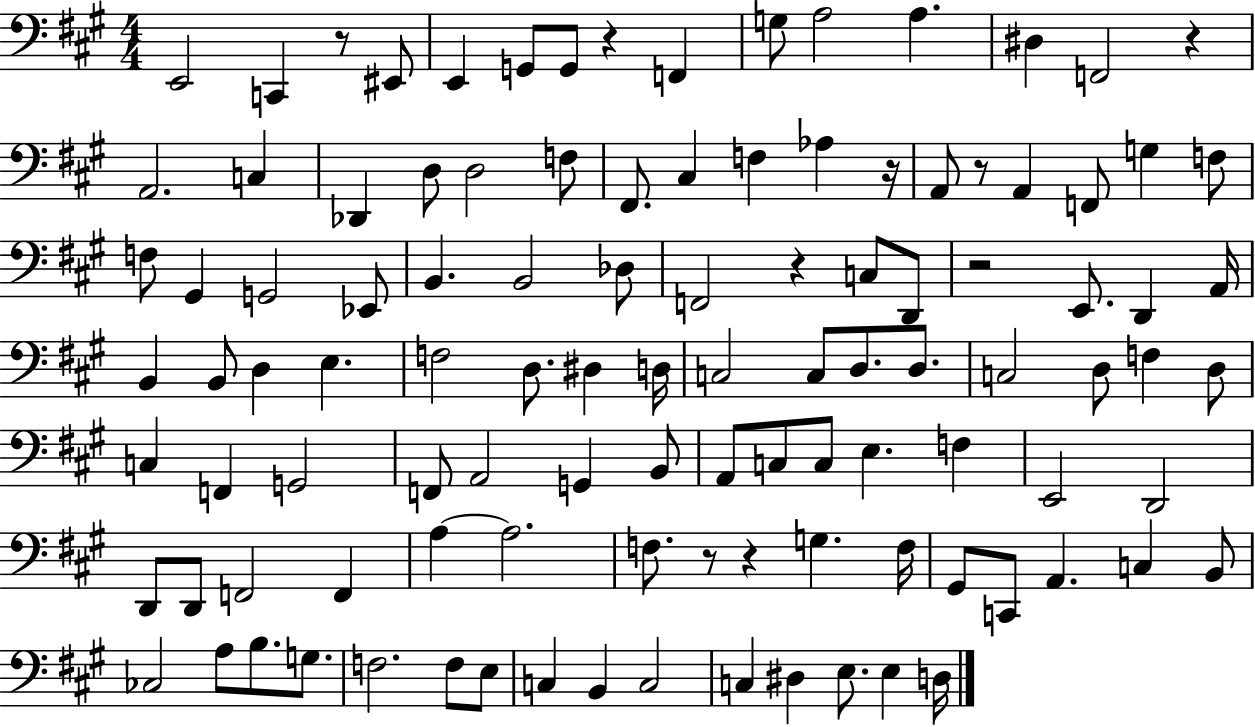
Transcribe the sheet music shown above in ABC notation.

X:1
T:
M:4/4
L:1/8
K:A clef=bass
E,,4 =C,,2 z ^E,, | E,,2 =G,, =G,, z2 =F,,2 | =G, A,4 A,3 | ^D,2 =F,,4 z2 |
A,,6 =C,2 | _D,,2 =D, =D,4 =F, | F,,3/2 C,2 =F,2 _A,2 z/2 | A,, z A,,2 =F,, =G,2 =F, |
=F, G,,2 =G,,4 _E,, | B,,3 B,,4 _D, | =F,,4 z2 =C, D,, | z4 E,,3/2 D,,2 A,,/2 |
B,,2 B,, D,2 E,3 | =F,4 D,3/2 ^D,2 =D,/2 | =C,4 =C, D,3/2 D,3/2 | =C,4 D, =F,2 D, |
=C,2 =F,,2 =G,,4 | =F,, A,,4 =G,,2 B,, | A,, =C, =C, E,3 =F,2 | E,,4 D,,4 |
D,, D,, =F,,4 =F,,2 | A,2- A,6 | =F,3/2 z z2 =G,3 =F,/2 | G,, =C,, A,,3 =C,2 B,, |
_C,4 A, B,3/2 =G,3/2 | =F,6 =F, E, | =C,2 B,,2 =C,4 | =C,2 ^D,2 E,3/2 E,2 =D,/2 |]